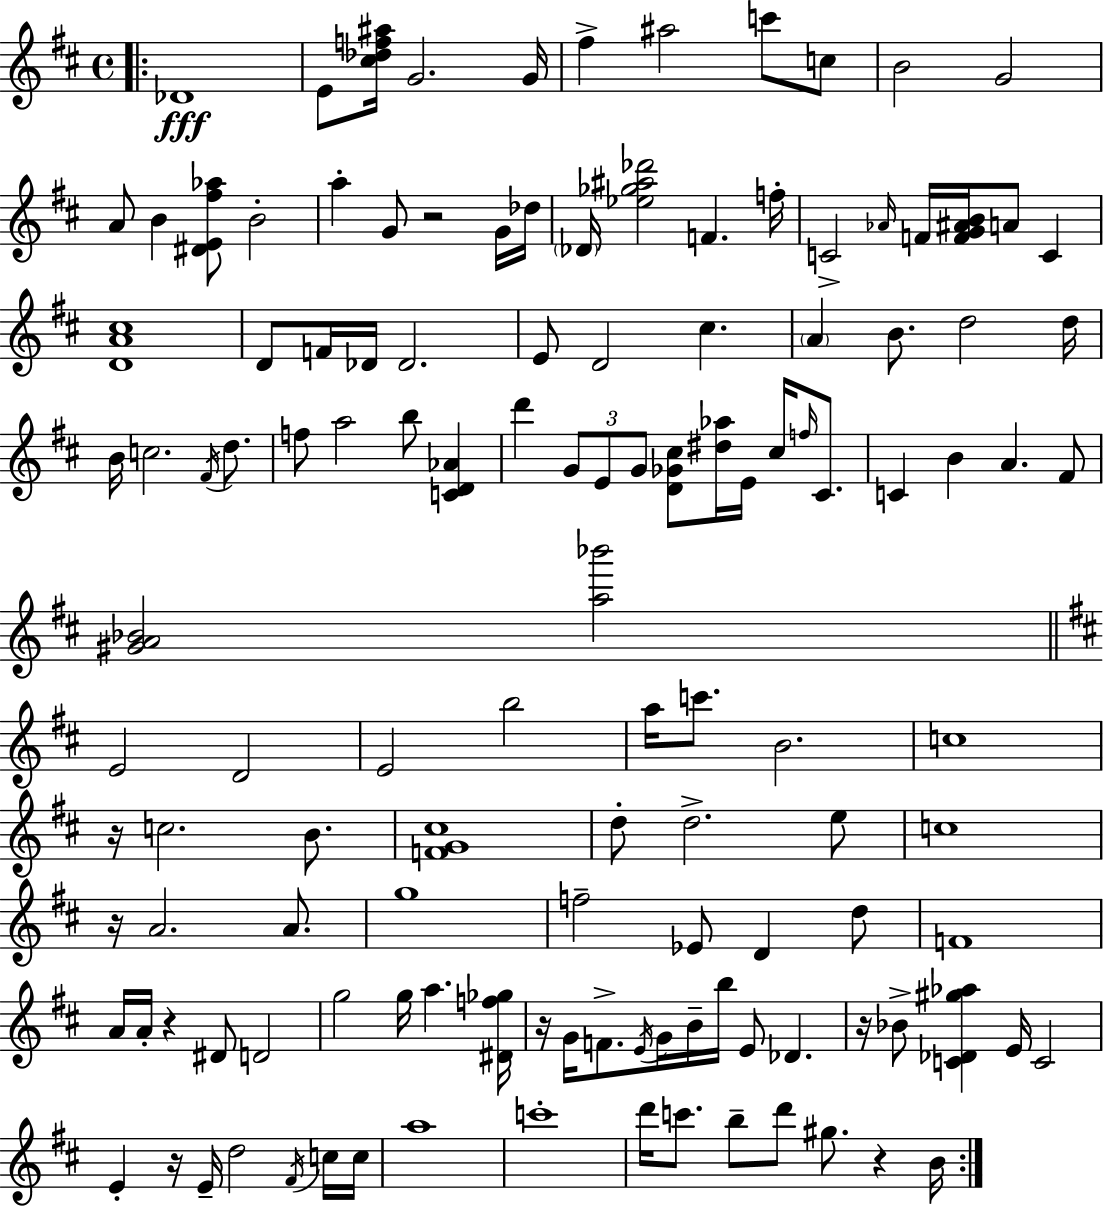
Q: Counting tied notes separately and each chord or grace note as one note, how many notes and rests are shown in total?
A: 130